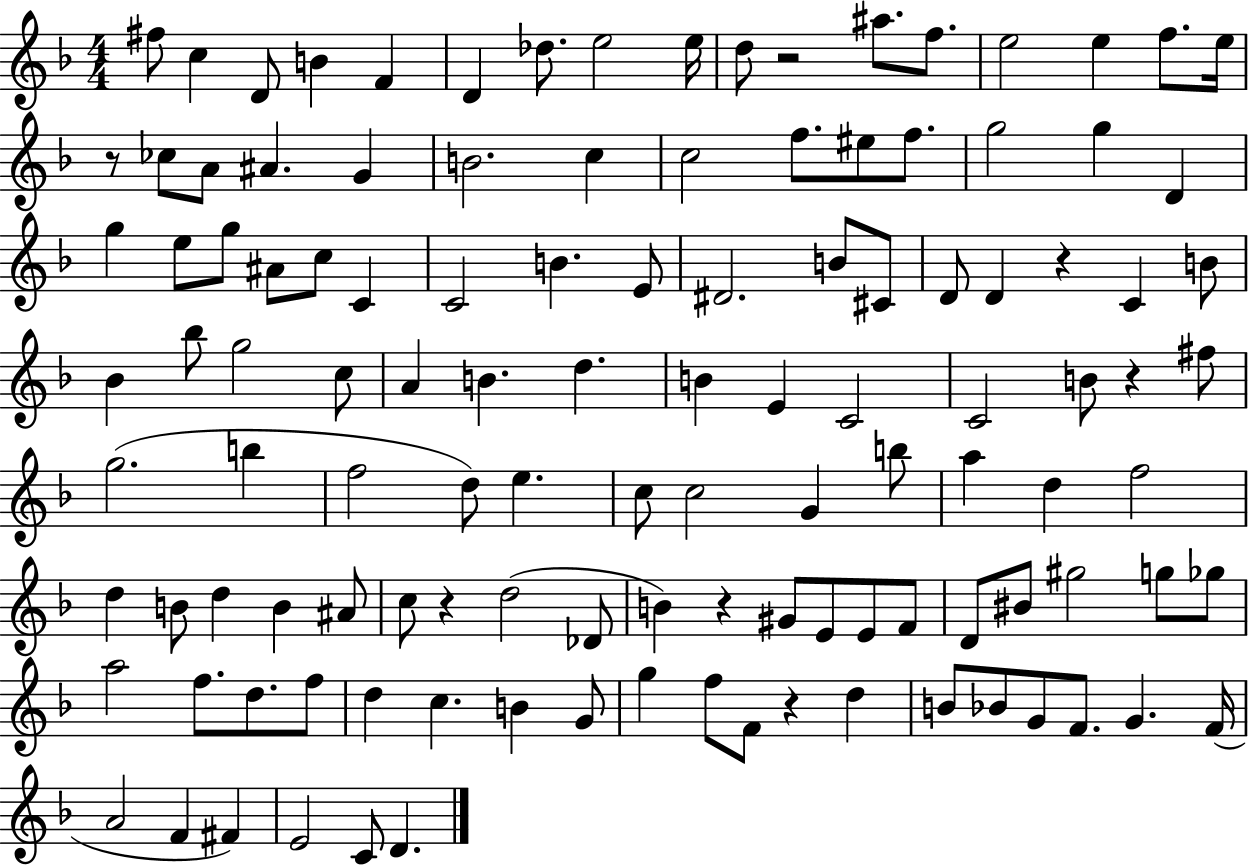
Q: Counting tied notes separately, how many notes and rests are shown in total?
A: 119